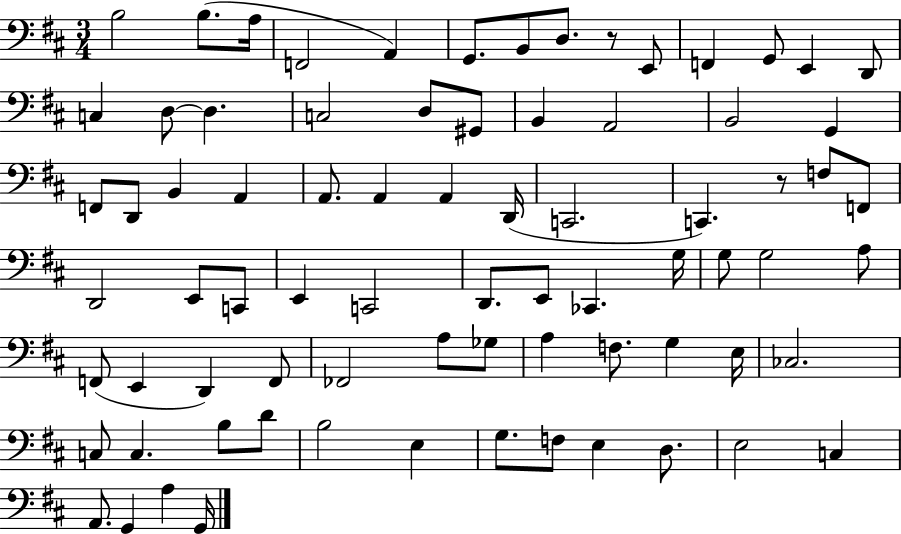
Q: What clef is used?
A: bass